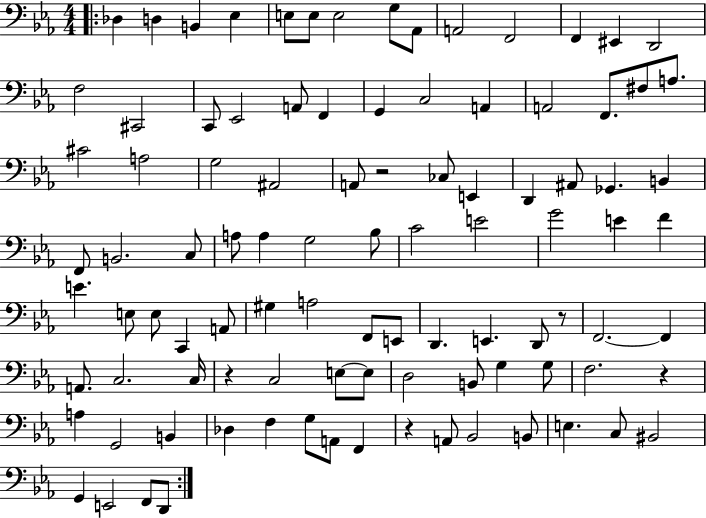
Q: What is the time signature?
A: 4/4